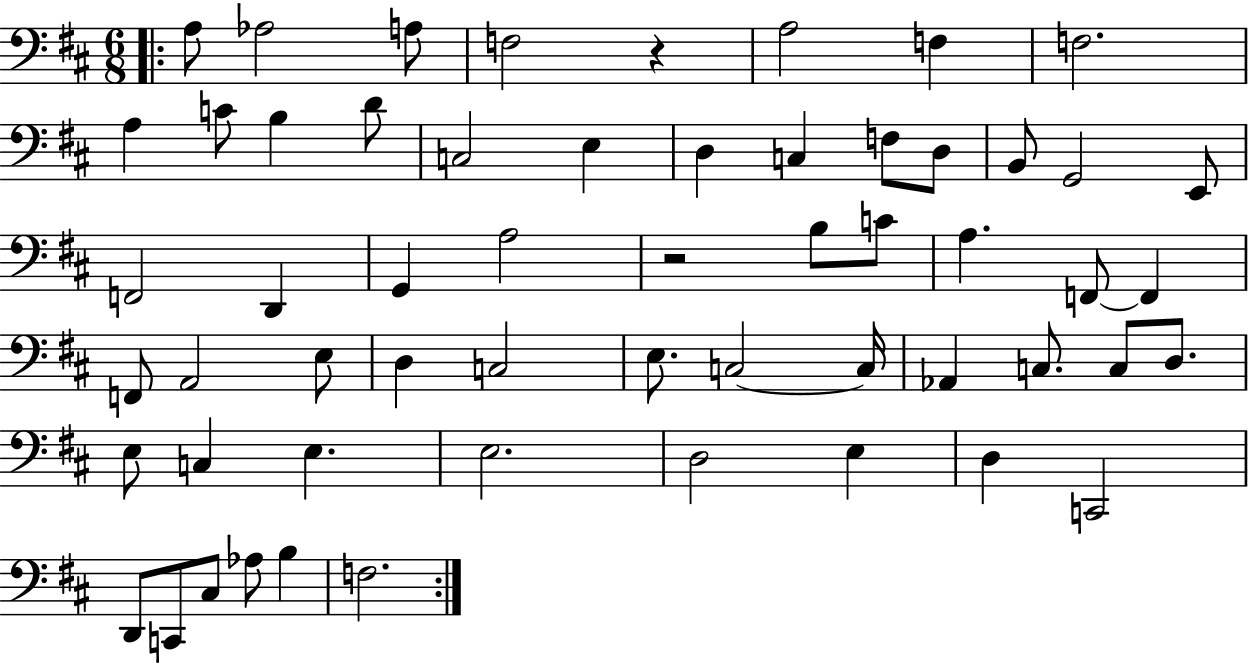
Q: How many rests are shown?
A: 2